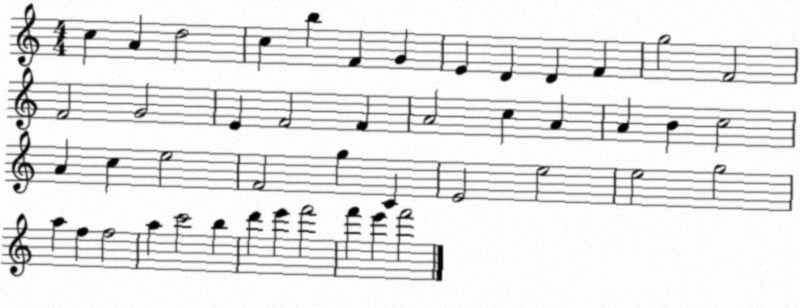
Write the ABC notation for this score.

X:1
T:
M:4/4
L:1/8
K:C
c2 A2 d4 | c2 b2 F2 G2 | E2 D2 D2 F2 | g4 F4 |
F4 G4 | E2 F4 F2 | A4 c2 A2 | A2 B2 c4 |
A2 c2 e4 | F4 g2 C2 | E4 e4 | e4 g4 |
a2 f2 f4 | a2 c'4 b2 | d'2 e'2 f'4 | f'2 e'2 f'4 |]